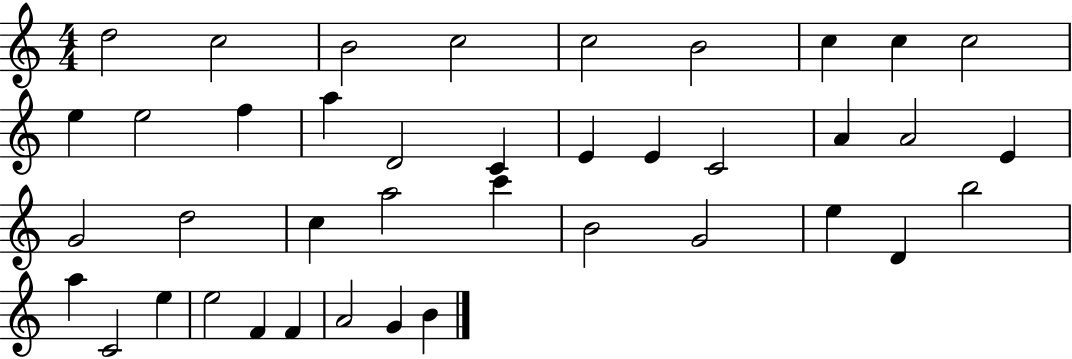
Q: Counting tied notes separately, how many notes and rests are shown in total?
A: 40